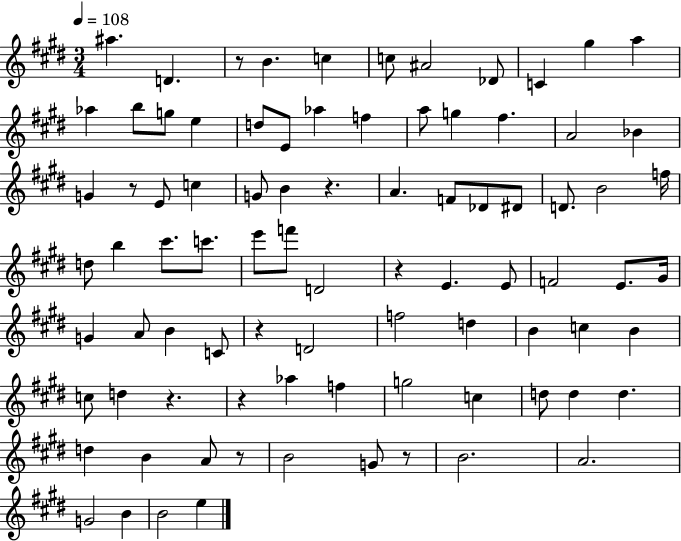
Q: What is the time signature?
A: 3/4